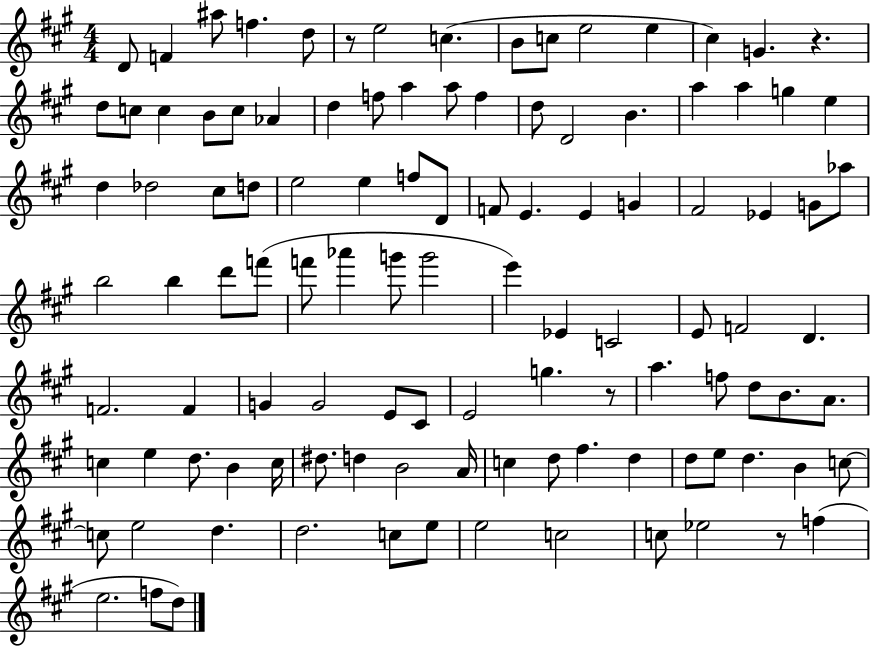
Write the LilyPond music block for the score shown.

{
  \clef treble
  \numericTimeSignature
  \time 4/4
  \key a \major
  d'8 f'4 ais''8 f''4. d''8 | r8 e''2 c''4.( | b'8 c''8 e''2 e''4 | cis''4) g'4. r4. | \break d''8 c''8 c''4 b'8 c''8 aes'4 | d''4 f''8 a''4 a''8 f''4 | d''8 d'2 b'4. | a''4 a''4 g''4 e''4 | \break d''4 des''2 cis''8 d''8 | e''2 e''4 f''8 d'8 | f'8 e'4. e'4 g'4 | fis'2 ees'4 g'8 aes''8 | \break b''2 b''4 d'''8 f'''8( | f'''8 aes'''4 g'''8 g'''2 | e'''4) ees'4 c'2 | e'8 f'2 d'4. | \break f'2. f'4 | g'4 g'2 e'8 cis'8 | e'2 g''4. r8 | a''4. f''8 d''8 b'8. a'8. | \break c''4 e''4 d''8. b'4 c''16 | dis''8. d''4 b'2 a'16 | c''4 d''8 fis''4. d''4 | d''8 e''8 d''4. b'4 c''8~ | \break c''8 e''2 d''4. | d''2. c''8 e''8 | e''2 c''2 | c''8 ees''2 r8 f''4( | \break e''2. f''8 d''8) | \bar "|."
}